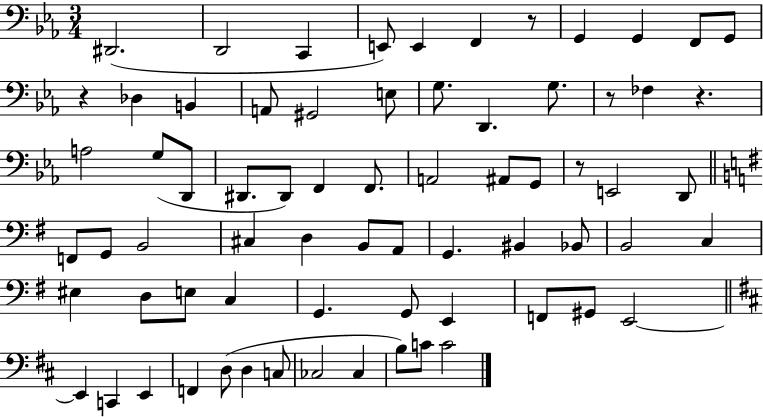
D#2/h. D2/h C2/q E2/e E2/q F2/q R/e G2/q G2/q F2/e G2/e R/q Db3/q B2/q A2/e G#2/h E3/e G3/e. D2/q. G3/e. R/e Fb3/q R/q. A3/h G3/e D2/e D#2/e. D#2/e F2/q F2/e. A2/h A#2/e G2/e R/e E2/h D2/e F2/e G2/e B2/h C#3/q D3/q B2/e A2/e G2/q. B#2/q Bb2/e B2/h C3/q E#3/q D3/e E3/e C3/q G2/q. G2/e E2/q F2/e G#2/e E2/h E2/q C2/q E2/q F2/q D3/e D3/q C3/e Cb3/h Cb3/q B3/e C4/e C4/h